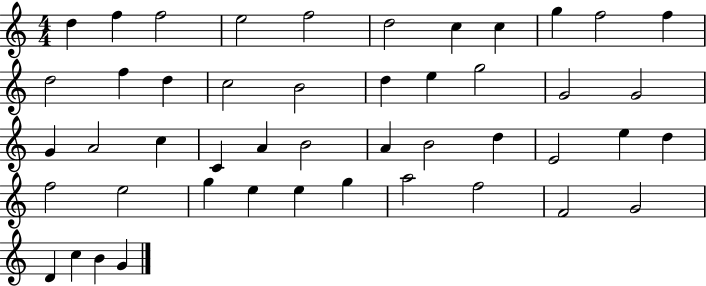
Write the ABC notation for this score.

X:1
T:
M:4/4
L:1/8
K:C
d2 f2 f4 | e4 f4 | d4 c2 c2 | g2 f4 f2 |
d4 f2 d2 | c4 B4 | d2 e2 g4 | G4 G4 |
G2 A4 c2 | C2 A2 B4 | A2 B4 d2 | E4 e2 d2 |
f4 e4 | g2 e2 e2 g2 | a4 f4 | F4 G4 |
D2 c2 B2 G2 |]